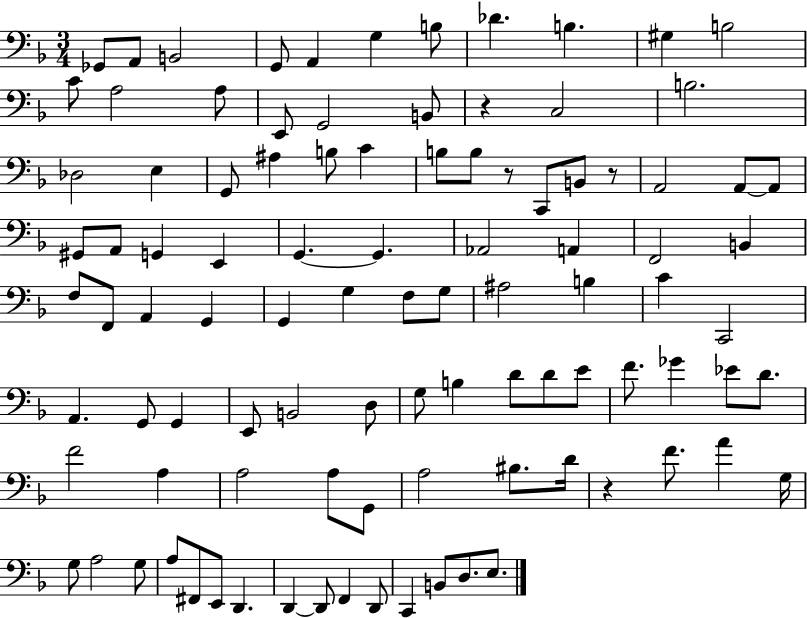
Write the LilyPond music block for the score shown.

{
  \clef bass
  \numericTimeSignature
  \time 3/4
  \key f \major
  ges,8 a,8 b,2 | g,8 a,4 g4 b8 | des'4. b4. | gis4 b2 | \break c'8 a2 a8 | e,8 g,2 b,8 | r4 c2 | b2. | \break des2 e4 | g,8 ais4 b8 c'4 | b8 b8 r8 c,8 b,8 r8 | a,2 a,8~ a,8 | \break gis,8 a,8 g,4 e,4 | g,4.~ g,4. | aes,2 a,4 | f,2 b,4 | \break f8 f,8 a,4 g,4 | g,4 g4 f8 g8 | ais2 b4 | c'4 c,2 | \break a,4. g,8 g,4 | e,8 b,2 d8 | g8 b4 d'8 d'8 e'8 | f'8. ges'4 ees'8 d'8. | \break f'2 a4 | a2 a8 g,8 | a2 bis8. d'16 | r4 f'8. a'4 g16 | \break g8 a2 g8 | a8 fis,8 e,8 d,4. | d,4~ d,8 f,4 d,8 | c,4 b,8 d8. e8. | \break \bar "|."
}